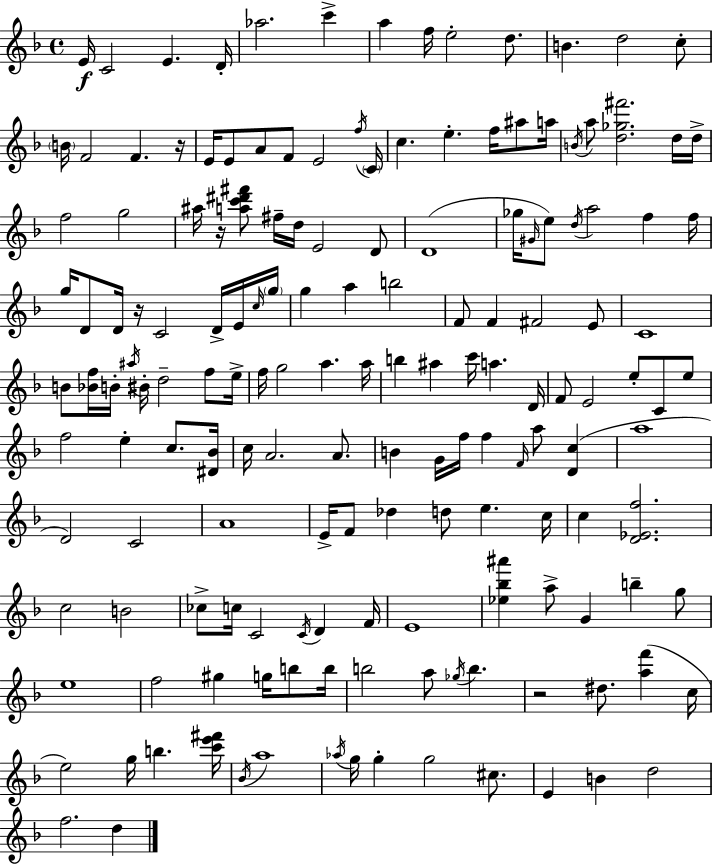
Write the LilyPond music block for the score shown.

{
  \clef treble
  \time 4/4
  \defaultTimeSignature
  \key f \major
  e'16\f c'2 e'4. d'16-. | aes''2. c'''4-> | a''4 f''16 e''2-. d''8. | b'4. d''2 c''8-. | \break \parenthesize b'16 f'2 f'4. r16 | e'16 e'8 a'8 f'8 e'2 \acciaccatura { f''16 } \parenthesize c'16 | c''4. e''4.-. f''16 ais''8 a''16 | \acciaccatura { b'16 } a''8 <d'' ges'' fis'''>2. d''16 d''16-> | \break f''2 g''2 | ais''16 r16 <a'' c''' dis''' fis'''>8 fis''16-- d''16 e'2 d'8 | d'1( | ges''16 \grace { gis'16 }) e''8 \acciaccatura { d''16 } a''2 f''4 f''16 | \break g''16 d'8 d'16 r16 c'2 d'16-> e'16 \grace { c''16 } \parenthesize g''16 | g''4 a''4 b''2 | f'8 f'4 fis'2 e'8 | c'1 | \break b'8 <bes' f''>16 b'16-. \acciaccatura { ais''16 } bis'16-. d''2-- f''8 e''16-> | f''16 g''2 a''4. a''16 | b''4 ais''4 c'''16 a''4. d'16 | f'8 e'2 e''8-. c'8 e''8 | \break f''2 e''4-. c''8. <dis' bes'>16 | c''16 a'2. a'8. | b'4 g'16 f''16 f''4 \grace { f'16 } a''8 <d' c''>4( | a''1 | \break d'2) c'2 | a'1 | e'16-> f'8 des''4 d''8 e''4. c''16 | c''4 <d' ees' f''>2. | \break c''2 b'2 | ces''8-> c''16 c'2 \acciaccatura { c'16 } d'4 f'16 | e'1 | <ees'' bes'' ais'''>4 a''8-> g'4 b''4-- g''8 | \break e''1 | f''2 gis''4 g''16 b''8 b''16 | b''2 a''8 \acciaccatura { ges''16 } b''4. | r2 dis''8. <a'' f'''>4( c''16 | \break e''2) g''16 b''4. <c''' e''' fis'''>16 | \acciaccatura { bes'16 } a''1 | \acciaccatura { aes''16 } g''16 g''4-. g''2 cis''8. | e'4 b'4 d''2 | \break f''2. d''4 | \bar "|."
}